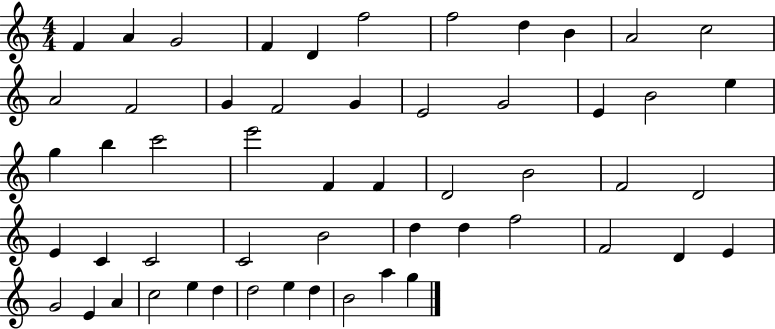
{
  \clef treble
  \numericTimeSignature
  \time 4/4
  \key c \major
  f'4 a'4 g'2 | f'4 d'4 f''2 | f''2 d''4 b'4 | a'2 c''2 | \break a'2 f'2 | g'4 f'2 g'4 | e'2 g'2 | e'4 b'2 e''4 | \break g''4 b''4 c'''2 | e'''2 f'4 f'4 | d'2 b'2 | f'2 d'2 | \break e'4 c'4 c'2 | c'2 b'2 | d''4 d''4 f''2 | f'2 d'4 e'4 | \break g'2 e'4 a'4 | c''2 e''4 d''4 | d''2 e''4 d''4 | b'2 a''4 g''4 | \break \bar "|."
}